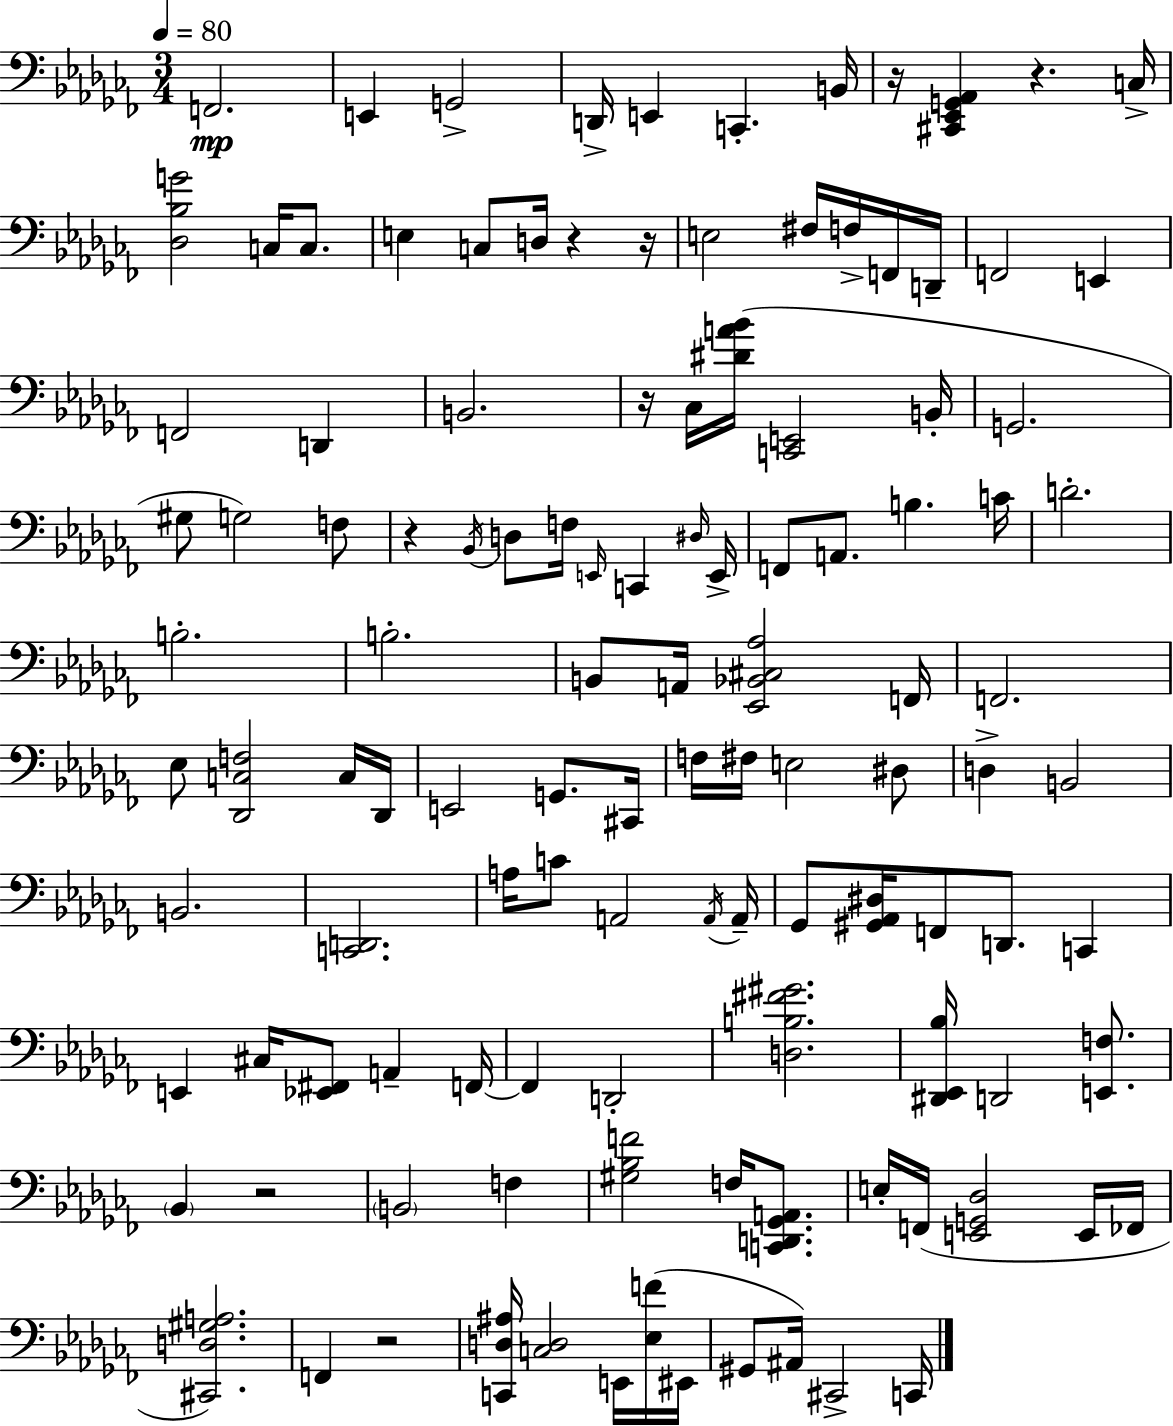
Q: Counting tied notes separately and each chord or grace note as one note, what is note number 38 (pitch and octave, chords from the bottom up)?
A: C2